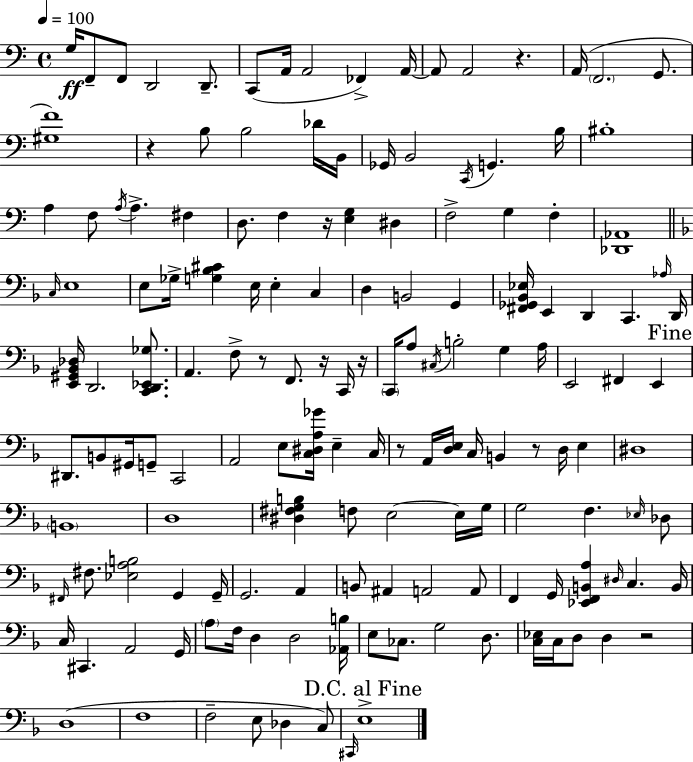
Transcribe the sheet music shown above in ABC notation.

X:1
T:
M:C
L:1/8
Q:1/4=100
K:C clef=bass
!ff!G,/2 !tenuto!F,, F,, D,,4 !tenuto!D,,3/2 | (C,, A,,/2 A,,4 !accent!_F,,2) A,,/2- | A,, A,,4 z3 | (A,,/2 F,,6 G,,3/2 |
[^G,F]8) | z2 B, B,4 _D/2 B,,/2 | _G,,/2 B,,4 {/C,,/2} =G,,3 B,/2 | .^B,8 |
A,2 F, {/A,/2} !accent!A,3 ^F,2 | D,3/2 F,2 z/2 [E,G,]2 ^D,2 | !accent!F,4 G,2 .F,2 | [_D,,_A,,]8 ||
K:F clef=bass
{C,/2} E,8 | E, !accent!_G,/2 [=G,B,^C]2 E,/2 .E,2 =C,2 | D,2 =B,,4 G,,2 | [^F,,_G,,B,,_E,]/2 =E,,2 D,,2 C,,3 {_A,/2} D,,/2 |
[E,,^G,,B,,_D,]/2 =D,,6 [C,,=D,,_E,,_G,]3/2 | A,,3 !accent!F, z F,,3/2 z/2 C,,/2 z/2 | C,,/2 A, {/^C,/2} .=B,4 G,2 A,/2 | E,,4 ^F,,2 E,,2 "^Fine"|
^D,,3/2 =B,, ^G,,/2 !tenuto!=G,, C,,4 | A,,4 E, [C,^D,A,_G]/2 !tenuto!E,2 C,/2 | z A,,/2 [D,E,]/2 C,/2 =B,,2 z D,/2 E,2 | ^D,8 |
=B,,8 | D,8 | [^D,^F,G,=B,]2 =F, E,4- E,/2 G,/2 | G,4 F,3 {_E,/2} _D, |
{^F,,/2} ^F,3/2 [_E,A,=B,]4 G,,2 !tenuto!G,,/2 | G,,6 A,,2 | =B,, ^A,,2 =A,,4 =A,, | F,,2 G,,/2 [_E,,F,,=B,,A,]2 {^D,/2} C,3 =B,,/2 |
C,/2 ^C,,3 A,,4 G,,/2 | A, F,/2 D,2 D,4 [_A,,=B,]/2 | E, _C,3/2 G,4 D,3/2 | [C,_E,]/2 C,/2 D, D,2 z4 |
(D,8 | F,8 | !tenuto!F,4 E, _D,2 C,) | {^C,,/2} !accent!E,8 "^D.C. al Fine"|]